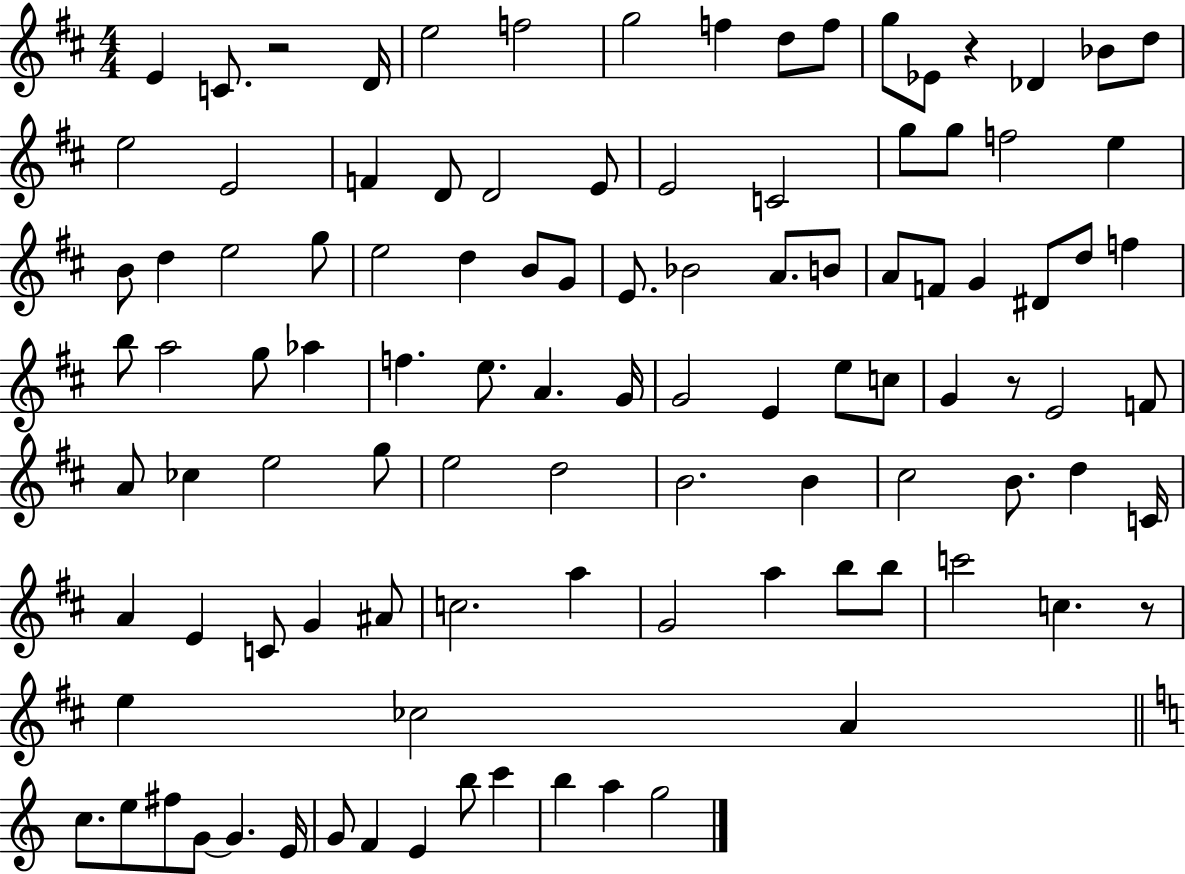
{
  \clef treble
  \numericTimeSignature
  \time 4/4
  \key d \major
  e'4 c'8. r2 d'16 | e''2 f''2 | g''2 f''4 d''8 f''8 | g''8 ees'8 r4 des'4 bes'8 d''8 | \break e''2 e'2 | f'4 d'8 d'2 e'8 | e'2 c'2 | g''8 g''8 f''2 e''4 | \break b'8 d''4 e''2 g''8 | e''2 d''4 b'8 g'8 | e'8. bes'2 a'8. b'8 | a'8 f'8 g'4 dis'8 d''8 f''4 | \break b''8 a''2 g''8 aes''4 | f''4. e''8. a'4. g'16 | g'2 e'4 e''8 c''8 | g'4 r8 e'2 f'8 | \break a'8 ces''4 e''2 g''8 | e''2 d''2 | b'2. b'4 | cis''2 b'8. d''4 c'16 | \break a'4 e'4 c'8 g'4 ais'8 | c''2. a''4 | g'2 a''4 b''8 b''8 | c'''2 c''4. r8 | \break e''4 ces''2 a'4 | \bar "||" \break \key c \major c''8. e''8 fis''8 g'8~ g'4. e'16 | g'8 f'4 e'4 b''8 c'''4 | b''4 a''4 g''2 | \bar "|."
}